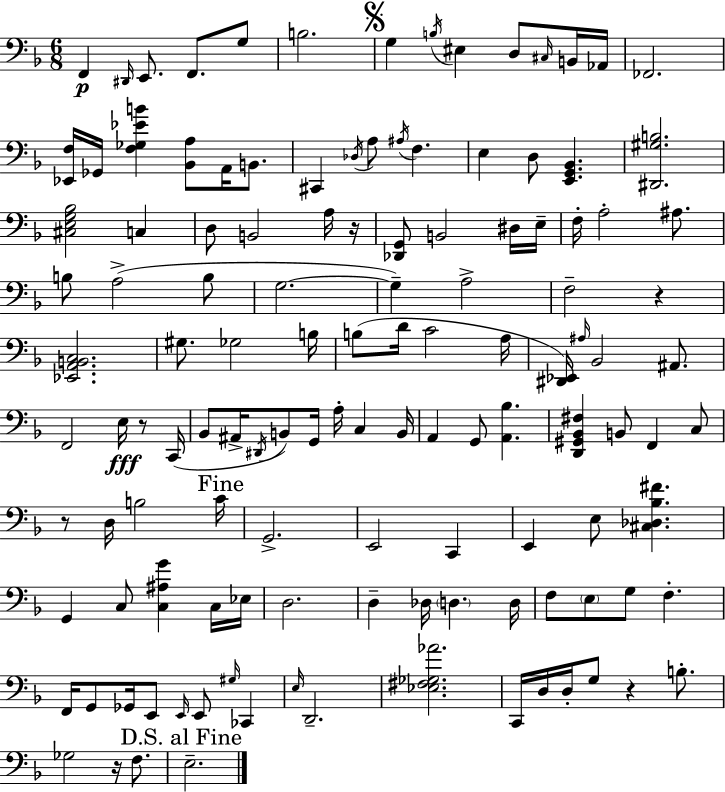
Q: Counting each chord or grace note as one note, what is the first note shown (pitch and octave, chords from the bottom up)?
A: F2